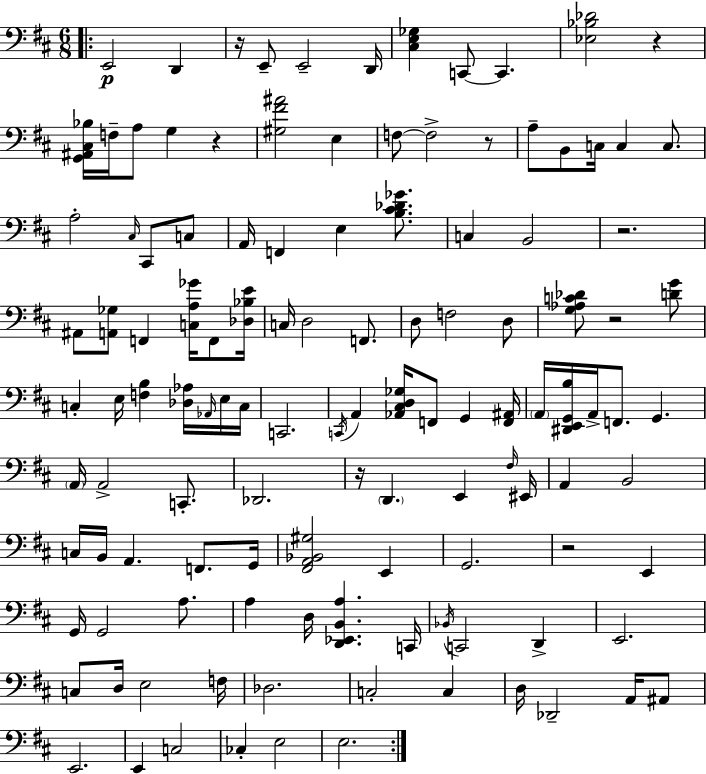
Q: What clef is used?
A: bass